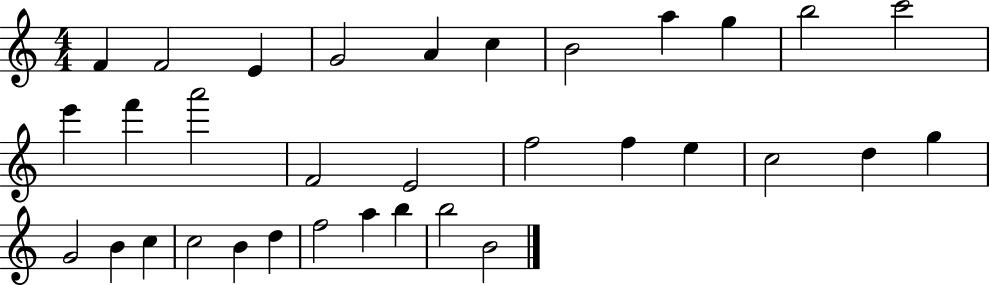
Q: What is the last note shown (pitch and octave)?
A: B4